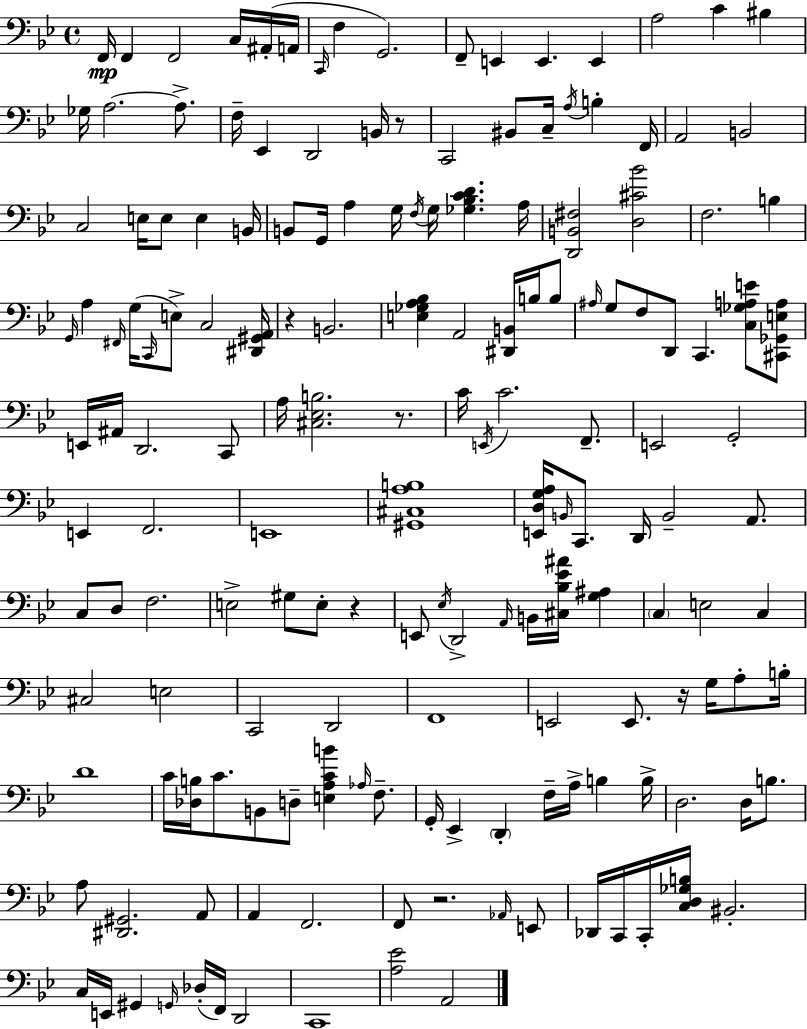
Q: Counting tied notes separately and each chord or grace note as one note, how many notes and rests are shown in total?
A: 165